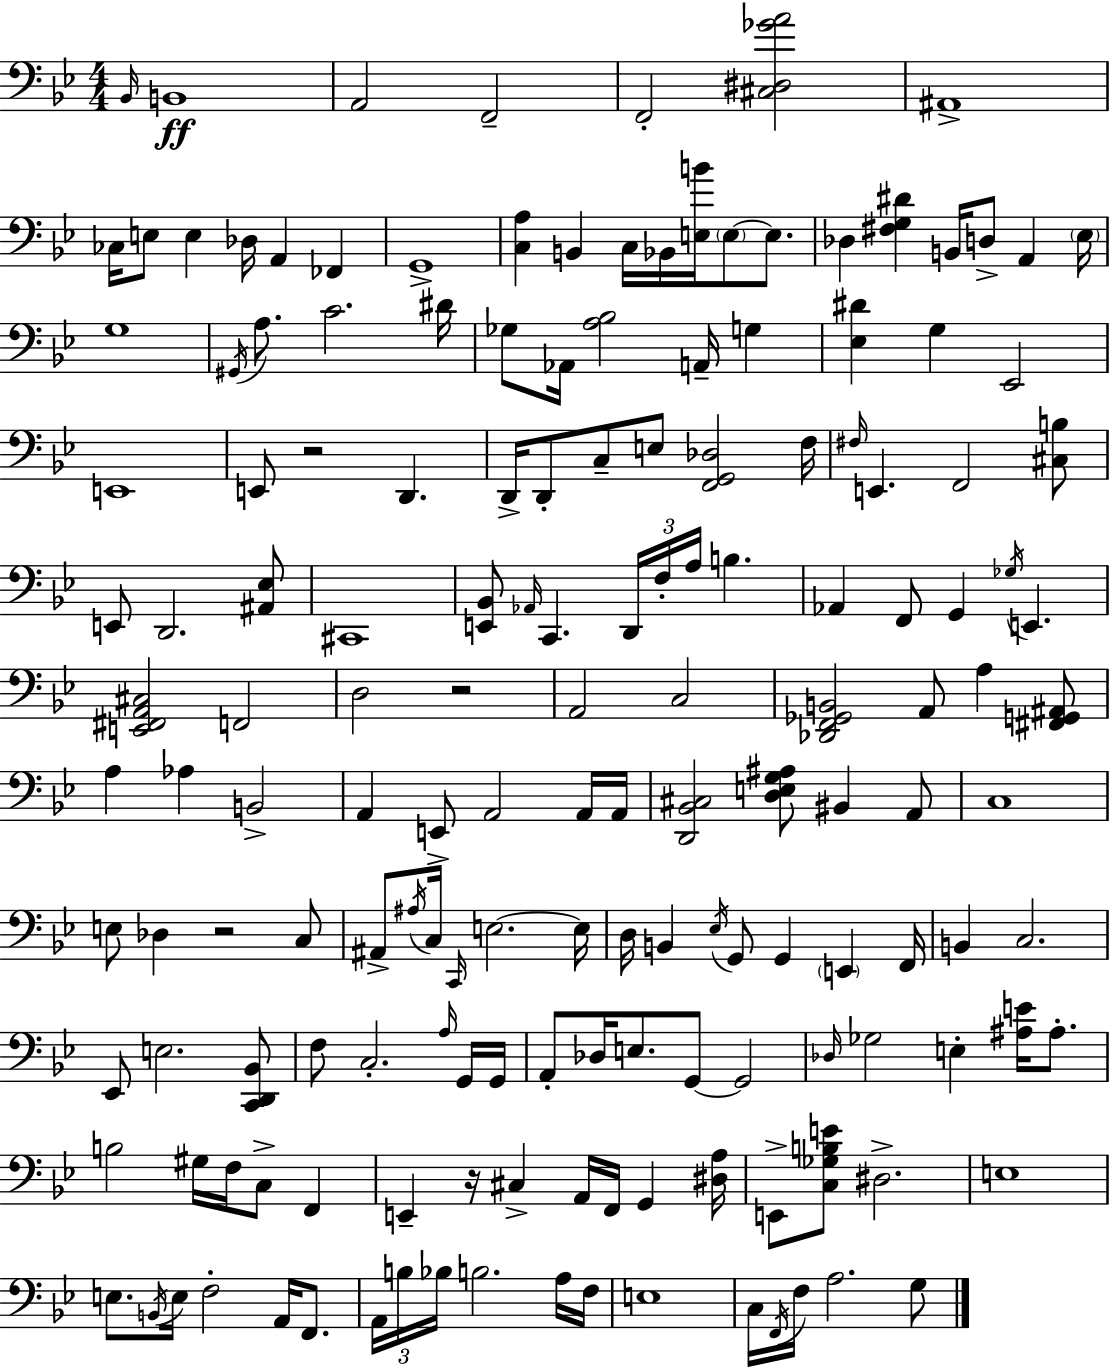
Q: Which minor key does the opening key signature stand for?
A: G minor